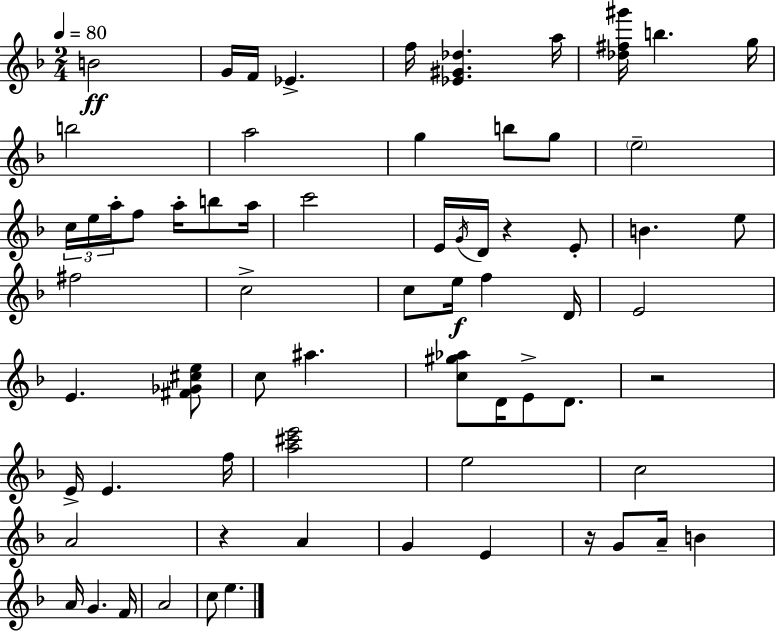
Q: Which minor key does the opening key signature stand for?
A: D minor